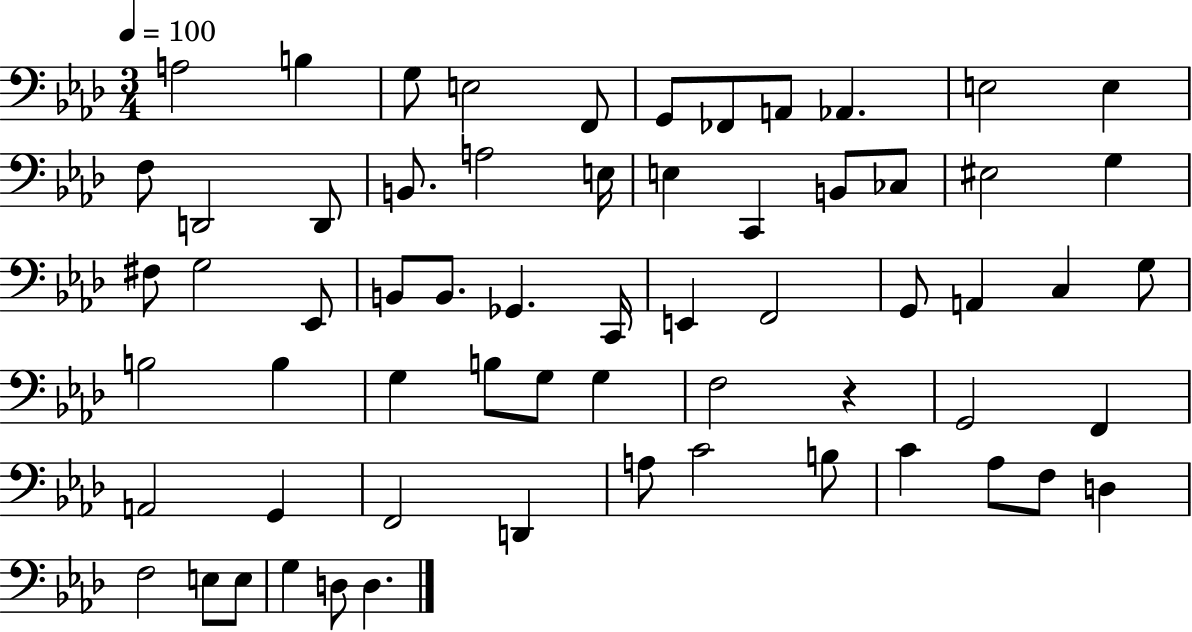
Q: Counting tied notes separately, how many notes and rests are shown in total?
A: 63